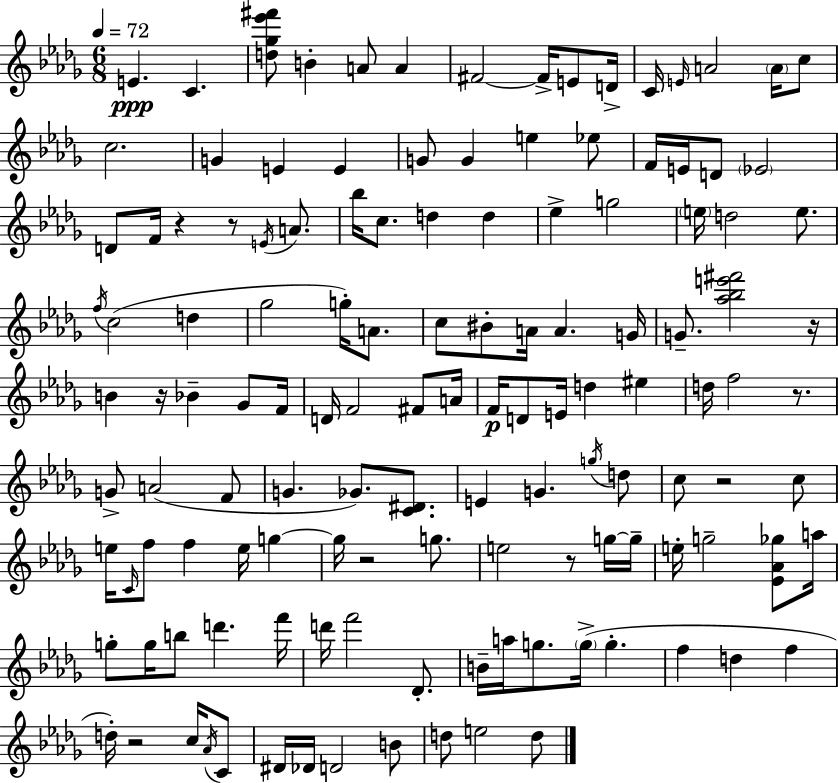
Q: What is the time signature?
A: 6/8